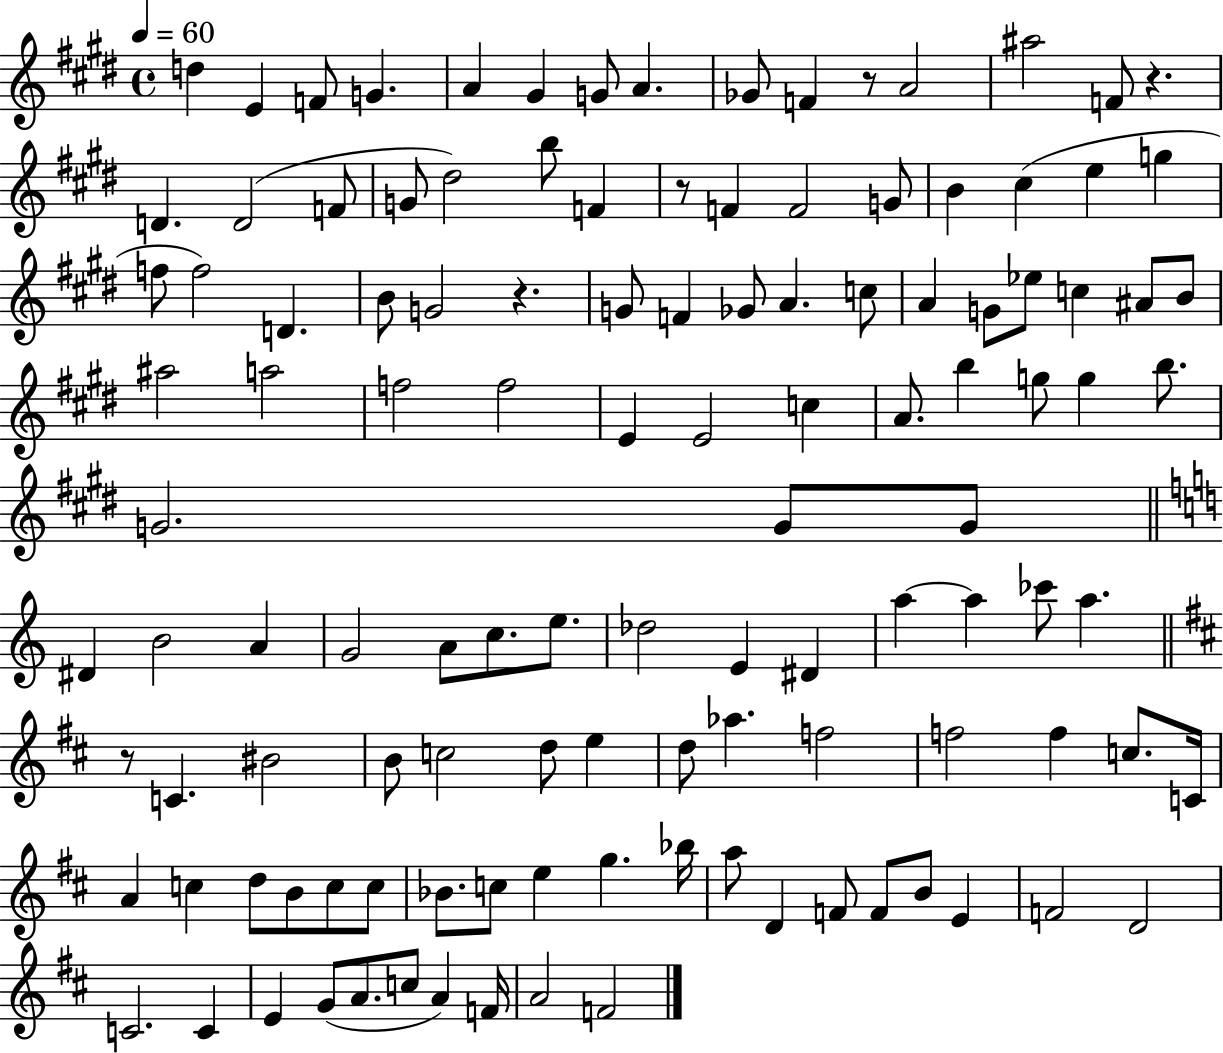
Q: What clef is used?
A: treble